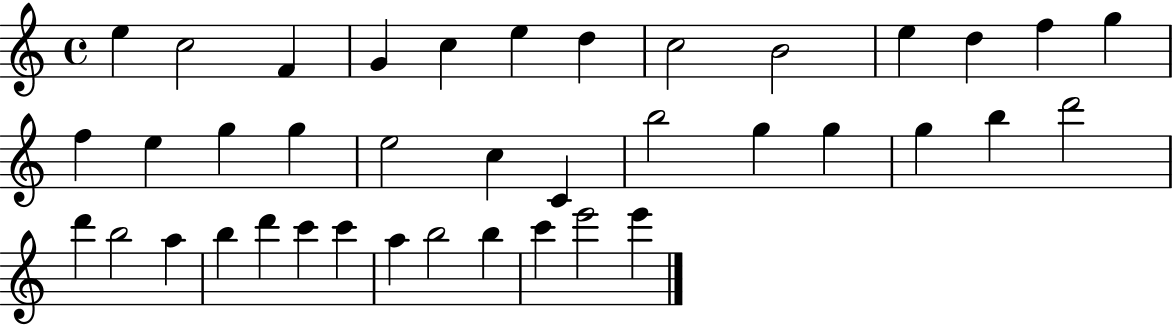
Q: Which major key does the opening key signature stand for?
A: C major